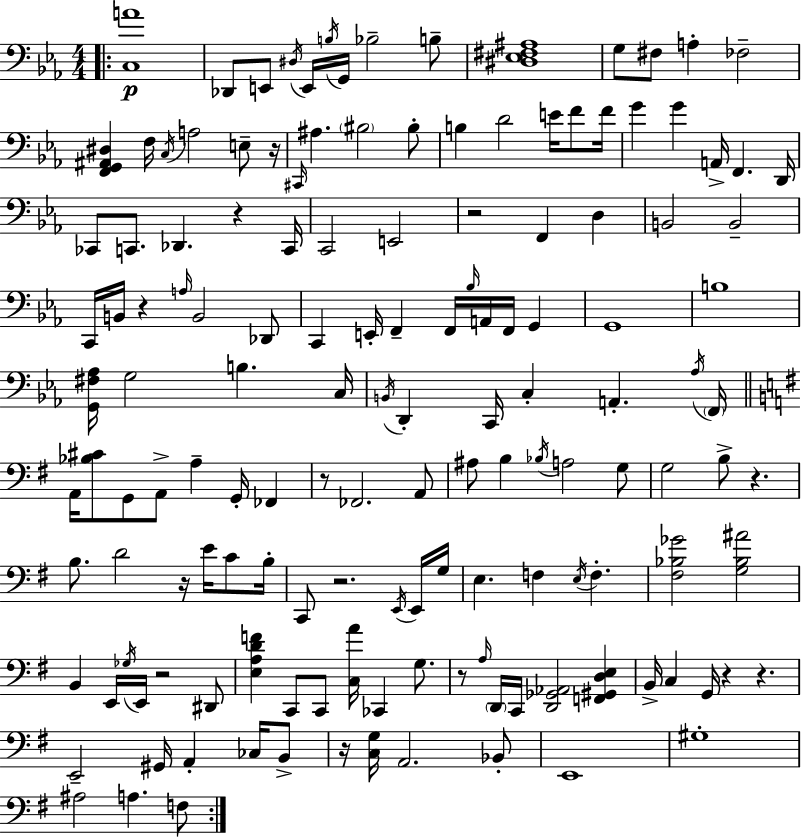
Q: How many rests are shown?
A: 13